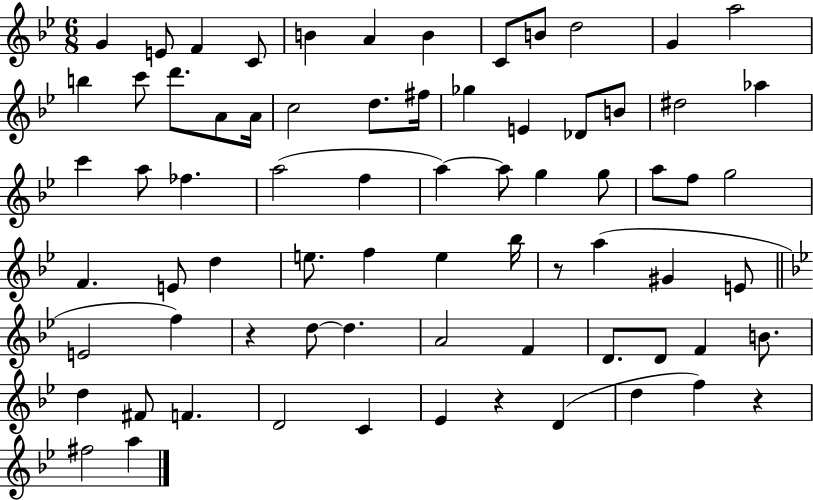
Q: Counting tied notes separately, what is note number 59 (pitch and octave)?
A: D5